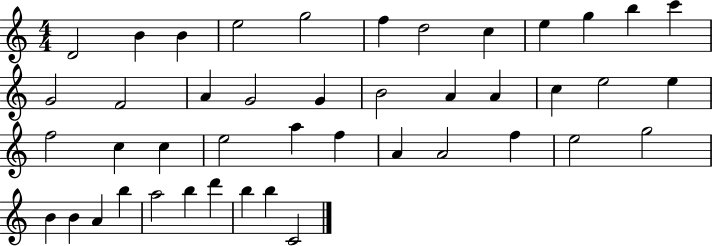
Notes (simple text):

D4/h B4/q B4/q E5/h G5/h F5/q D5/h C5/q E5/q G5/q B5/q C6/q G4/h F4/h A4/q G4/h G4/q B4/h A4/q A4/q C5/q E5/h E5/q F5/h C5/q C5/q E5/h A5/q F5/q A4/q A4/h F5/q E5/h G5/h B4/q B4/q A4/q B5/q A5/h B5/q D6/q B5/q B5/q C4/h